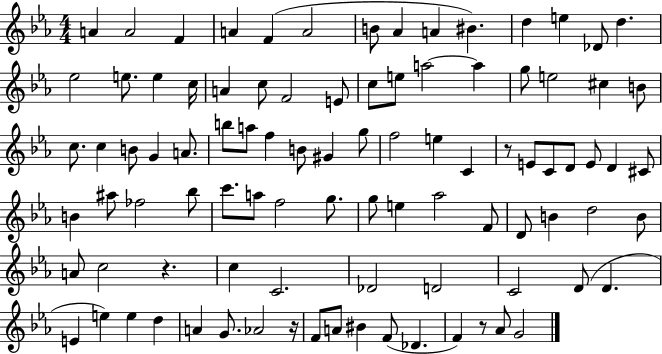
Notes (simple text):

A4/q A4/h F4/q A4/q F4/q A4/h B4/e Ab4/q A4/q B#4/q. D5/q E5/q Db4/e D5/q. Eb5/h E5/e. E5/q C5/s A4/q C5/e F4/h E4/e C5/e E5/e A5/h A5/q G5/e E5/h C#5/q B4/e C5/e. C5/q B4/e G4/q A4/e. B5/e A5/e F5/q B4/e G#4/q G5/e F5/h E5/q C4/q R/e E4/e C4/e D4/e E4/e D4/q C#4/e B4/q A#5/e Fb5/h Bb5/e C6/e. A5/e F5/h G5/e. G5/e E5/q Ab5/h F4/e D4/e B4/q D5/h B4/e A4/e C5/h R/q. C5/q C4/h. Db4/h D4/h C4/h D4/e D4/q. E4/q E5/q E5/q D5/q A4/q G4/e. Ab4/h R/s F4/e A4/e B#4/q F4/e Db4/q. F4/q R/e Ab4/e G4/h